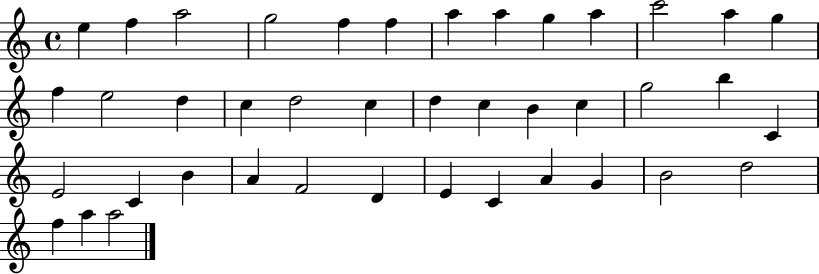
E5/q F5/q A5/h G5/h F5/q F5/q A5/q A5/q G5/q A5/q C6/h A5/q G5/q F5/q E5/h D5/q C5/q D5/h C5/q D5/q C5/q B4/q C5/q G5/h B5/q C4/q E4/h C4/q B4/q A4/q F4/h D4/q E4/q C4/q A4/q G4/q B4/h D5/h F5/q A5/q A5/h